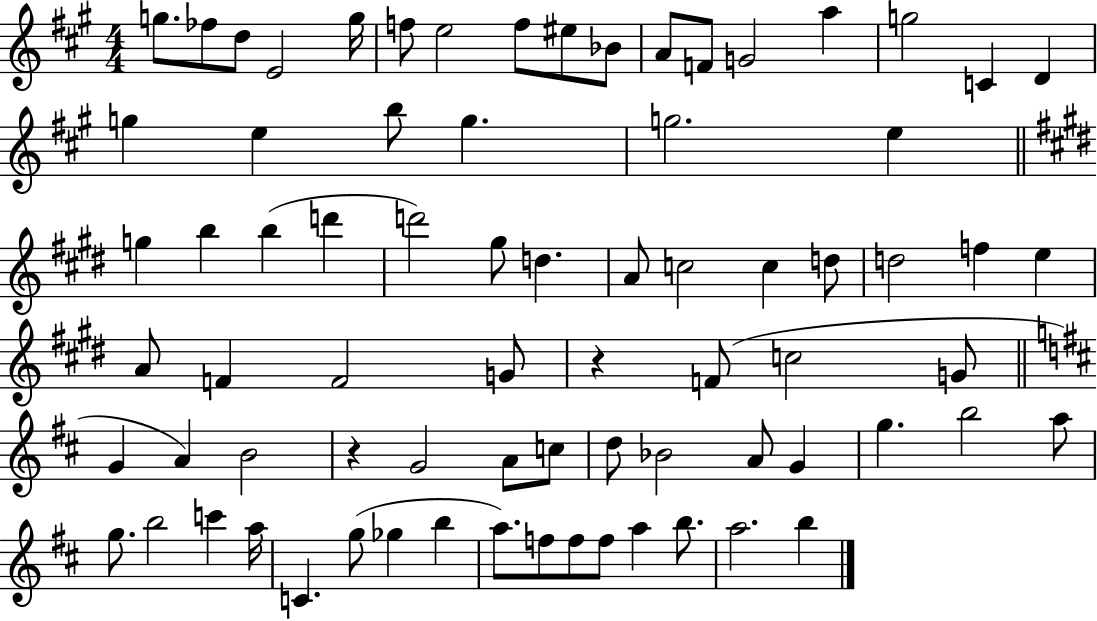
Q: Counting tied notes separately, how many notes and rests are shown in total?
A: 75